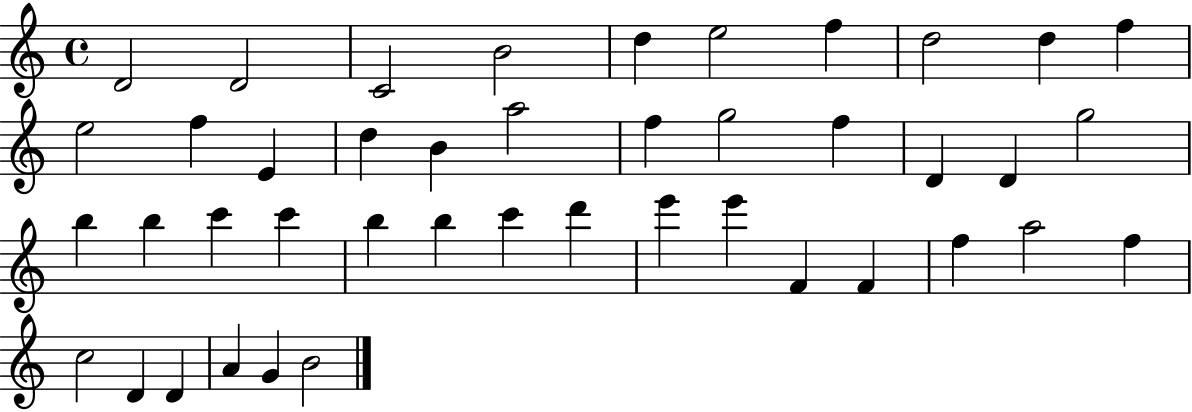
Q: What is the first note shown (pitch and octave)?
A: D4